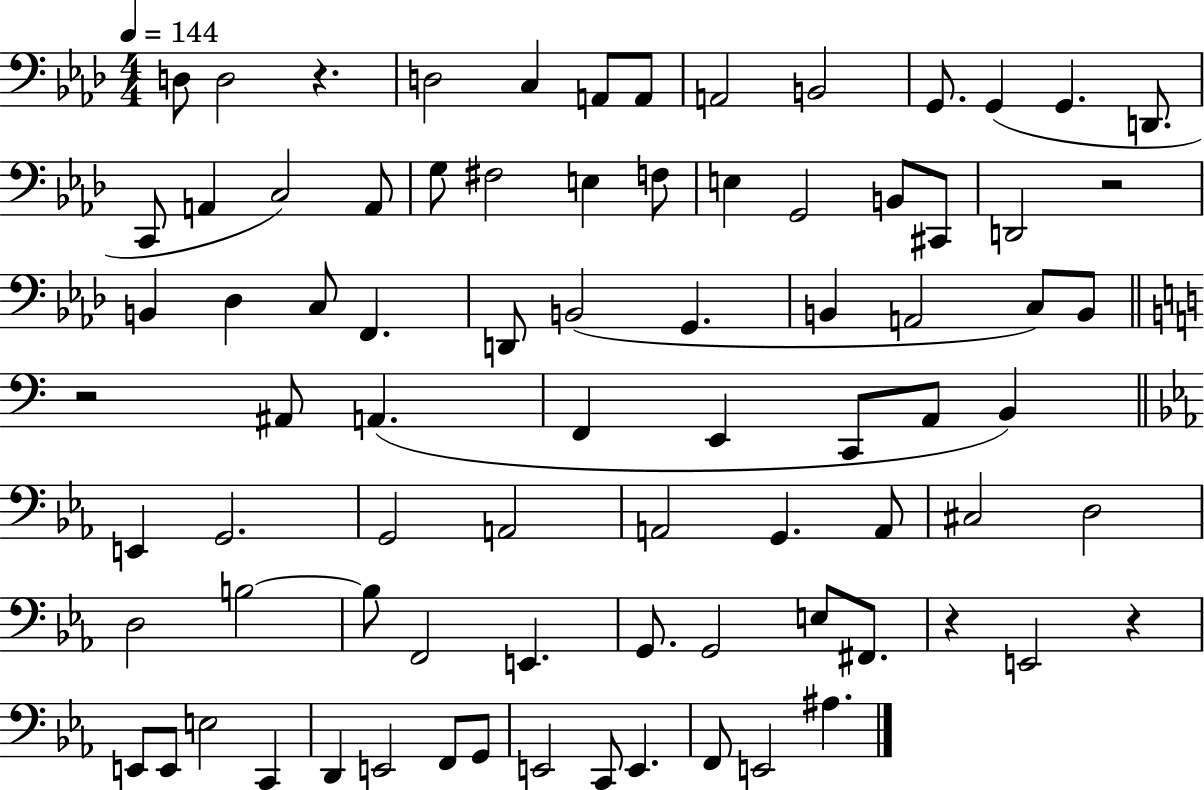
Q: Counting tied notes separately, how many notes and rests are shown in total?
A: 81